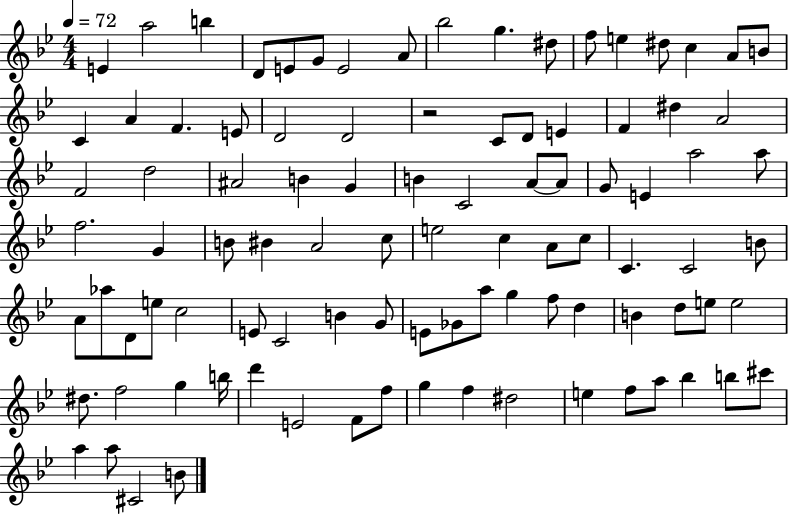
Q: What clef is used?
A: treble